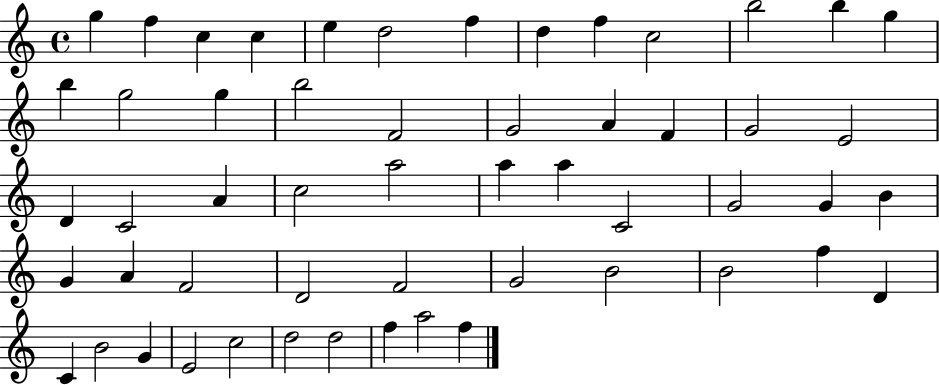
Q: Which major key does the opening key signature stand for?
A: C major